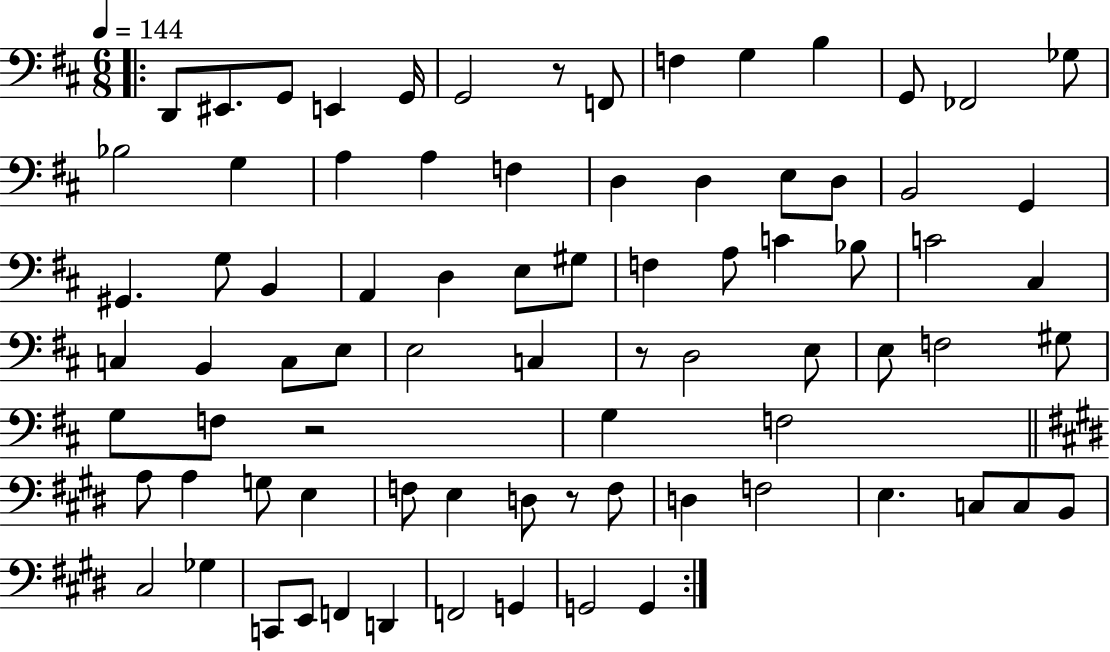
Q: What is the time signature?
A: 6/8